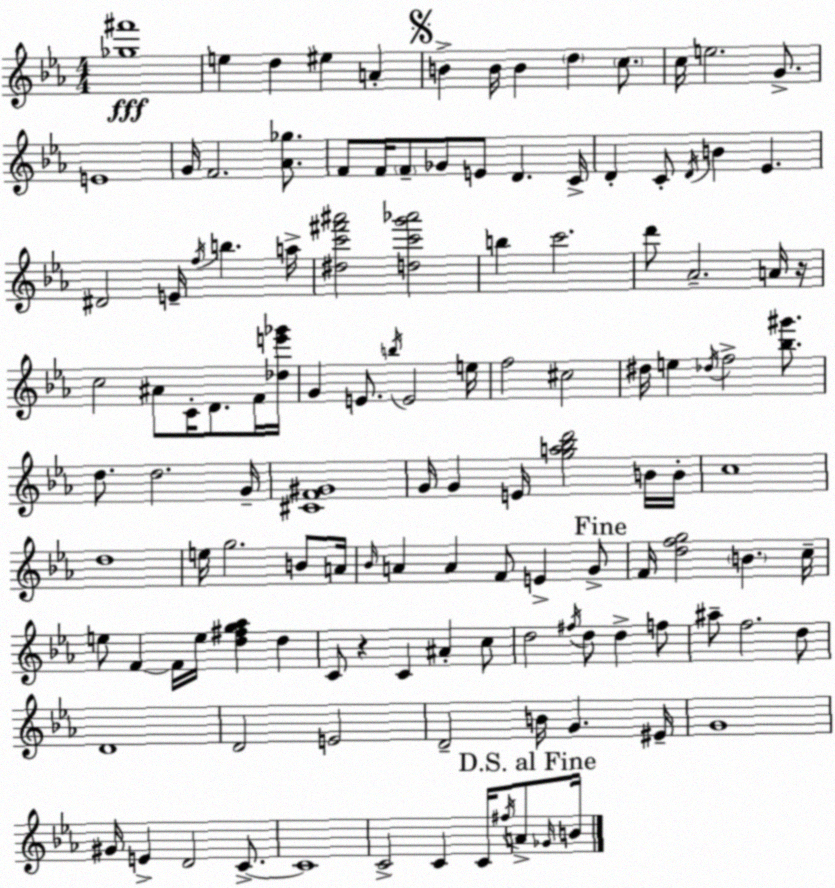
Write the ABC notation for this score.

X:1
T:
M:4/4
L:1/8
K:Eb
!fff![_g^f']8 | =e2 d2 ^e2 .=A2 !segno!| !accent!=B2 =B/2 =B2 d2 c3/2 | c/2 =e6 !accent!G3/2 |
=E8 | G/2 F6 [A_g]3/2 | F F/2 !tenuto!F _G =E D3 !accent!C/2 | .D2 .C {/D/2} =B2 E3 |
^D4 !tenuto!=E/2 {/f/2} =b3 !accent!=a/2 | [^dc'^f'^a']4 [=dc'g'_a']4 | =b2 c'6 | d' !tenuto!A6 =A/2 z/2 |
c4 ^A .C/2 D3/2 F/2 [_d=e'_g']/2 | G2 =E3/2 {/=b/2} =E4 =e/2 | f4 ^c4 | ^d/2 =e2 {/_d/2} !accent!f4 [b^g']3/2 |
d3/2 d6 !tenuto!G/2 | [^CF^G]8 | G/2 G2 =E/2 [g=abd']4 =B/2 .=B/2 | c8 |
d8 | =e/2 g6 =B =A/2 | {B/2} =A2 =A2 F !accent!=E2 !accent!G "^Fine"| F/2 [dfg]4 =B3 !tenuto!c/2 |
=e F2- F/2 =e/2 [d^fga]2 d2 | C z2 C2 .^A2 c | d4 {/^f/2} d !accent!d2 =f | !tenuto!^a f6 d |
D8 | D4 =E4 | !tenuto!D4 =B/2 G3 !tenuto!^E/2 | G8 |
^G/2 !accent!=E2 D4 !accent!C3/2- | C8 | !accent!C4 C2 C/2 {/^f/2} !accent!=A {_G/2} =B/2 "^D.S. al Fine"|]